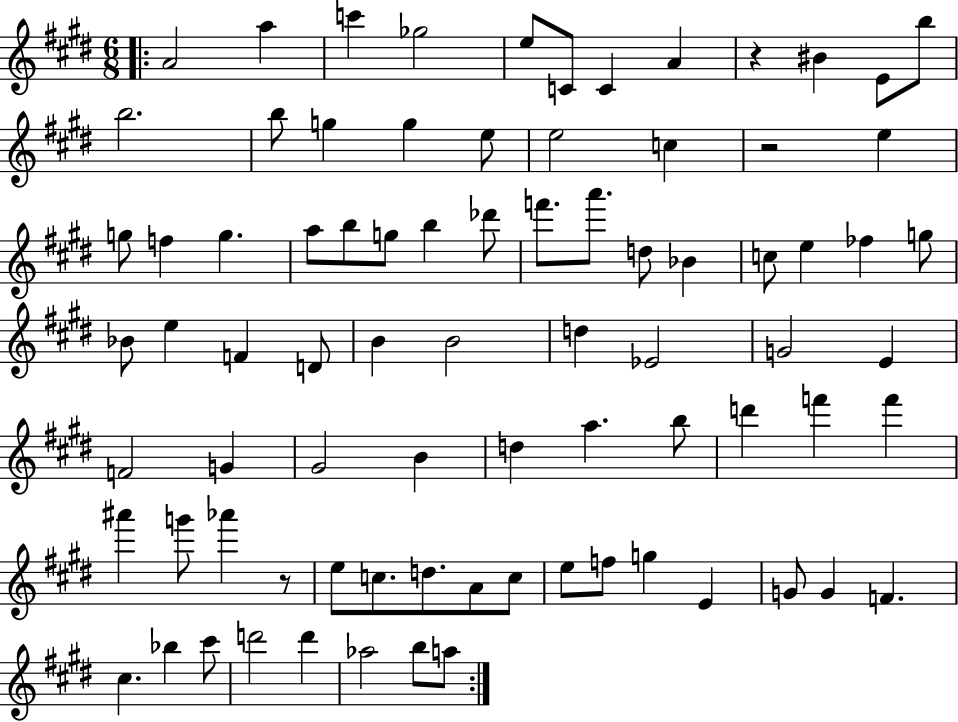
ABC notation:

X:1
T:
M:6/8
L:1/8
K:E
|: A4 a2 | =c'2 _g4 | e =C =C2 A2 | z2 ^B2 E =b |
b6 | b =g2 =g2 e | e4 =c2 | z4 e2 |
=g =f2 =g3 | a b =g b2 _d' | =f'3/2 a'3/2 =d _B2 | =c e2 _f2 =g |
_B e2 =F2 =D | B2 B4 | =d2 _E4 | =G4 E2 |
=F4 =G2 | G4 B2 | =d2 a3 b | =d'2 =f'2 =f'2 |
^a'2 =g' _a'2 z | e =c3/2 =d3/2 A =c | e =f =g2 E2 | =G =G2 =F3 |
c3 _b2 c' | =d'4 =d'2 | _a4 b =a :|